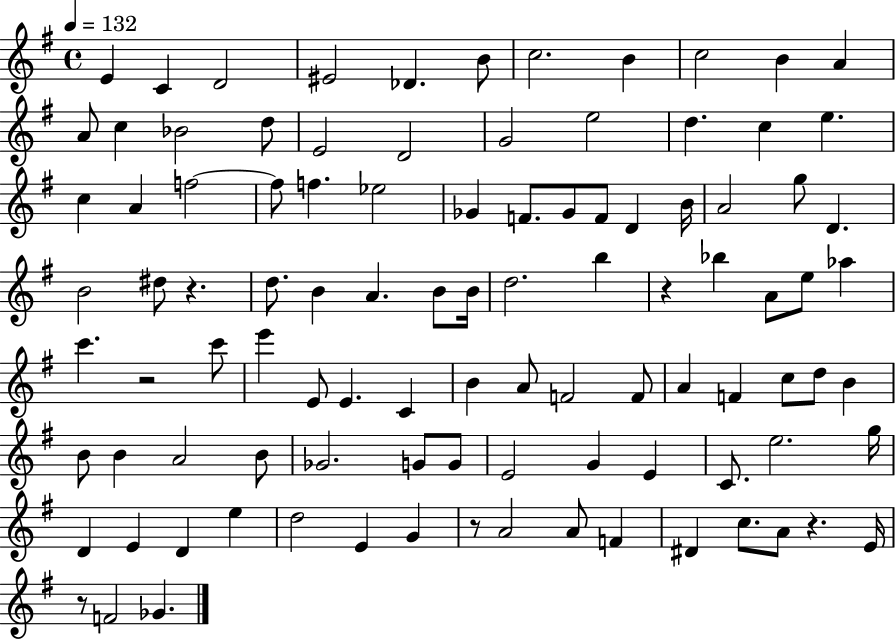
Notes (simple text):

E4/q C4/q D4/h E#4/h Db4/q. B4/e C5/h. B4/q C5/h B4/q A4/q A4/e C5/q Bb4/h D5/e E4/h D4/h G4/h E5/h D5/q. C5/q E5/q. C5/q A4/q F5/h F5/e F5/q. Eb5/h Gb4/q F4/e. Gb4/e F4/e D4/q B4/s A4/h G5/e D4/q. B4/h D#5/e R/q. D5/e. B4/q A4/q. B4/e B4/s D5/h. B5/q R/q Bb5/q A4/e E5/e Ab5/q C6/q. R/h C6/e E6/q E4/e E4/q. C4/q B4/q A4/e F4/h F4/e A4/q F4/q C5/e D5/e B4/q B4/e B4/q A4/h B4/e Gb4/h. G4/e G4/e E4/h G4/q E4/q C4/e. E5/h. G5/s D4/q E4/q D4/q E5/q D5/h E4/q G4/q R/e A4/h A4/e F4/q D#4/q C5/e. A4/e R/q. E4/s R/e F4/h Gb4/q.